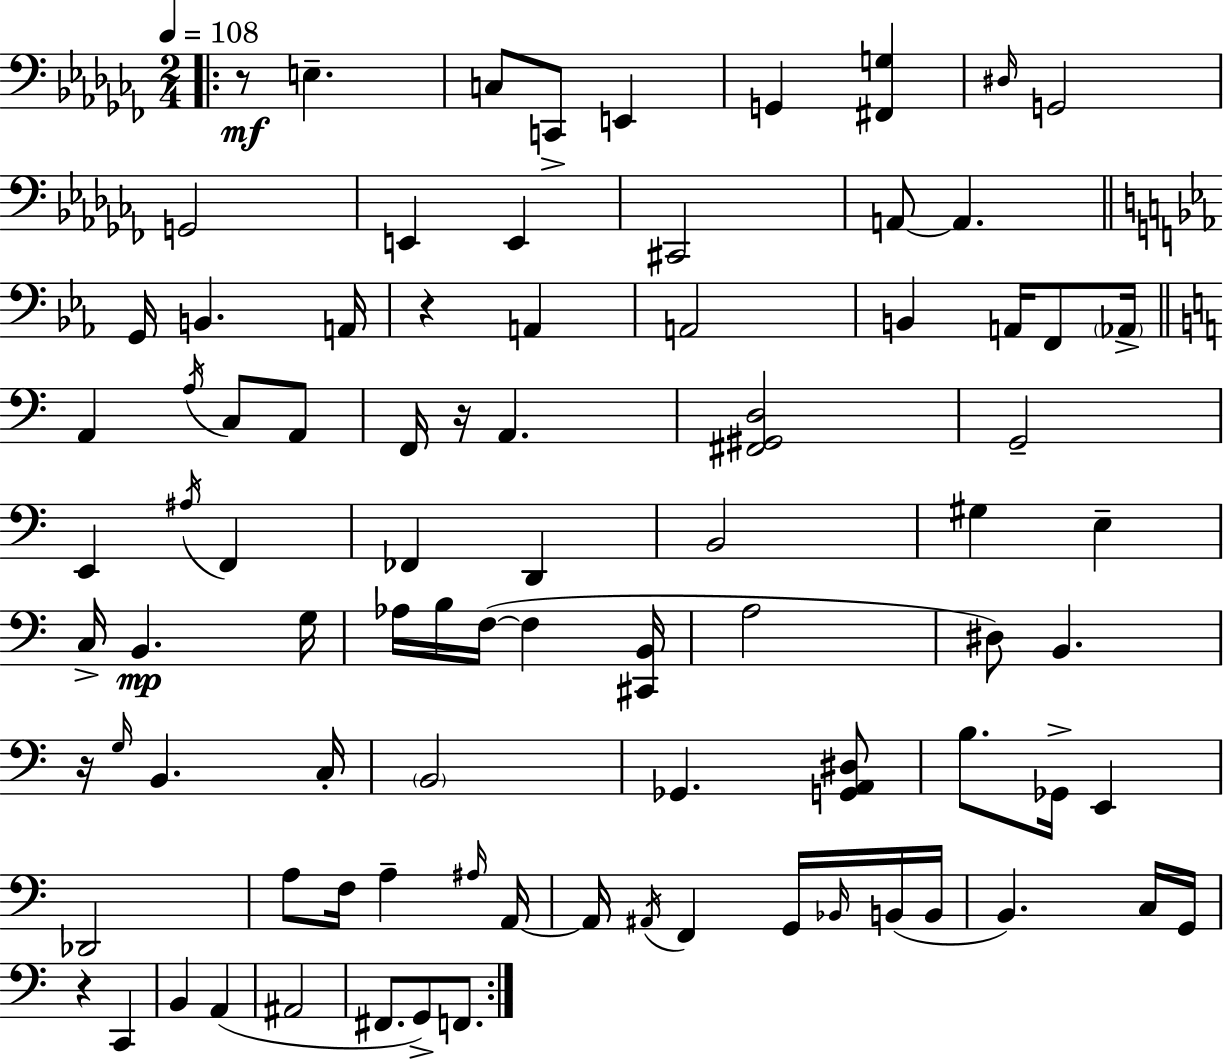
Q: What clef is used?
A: bass